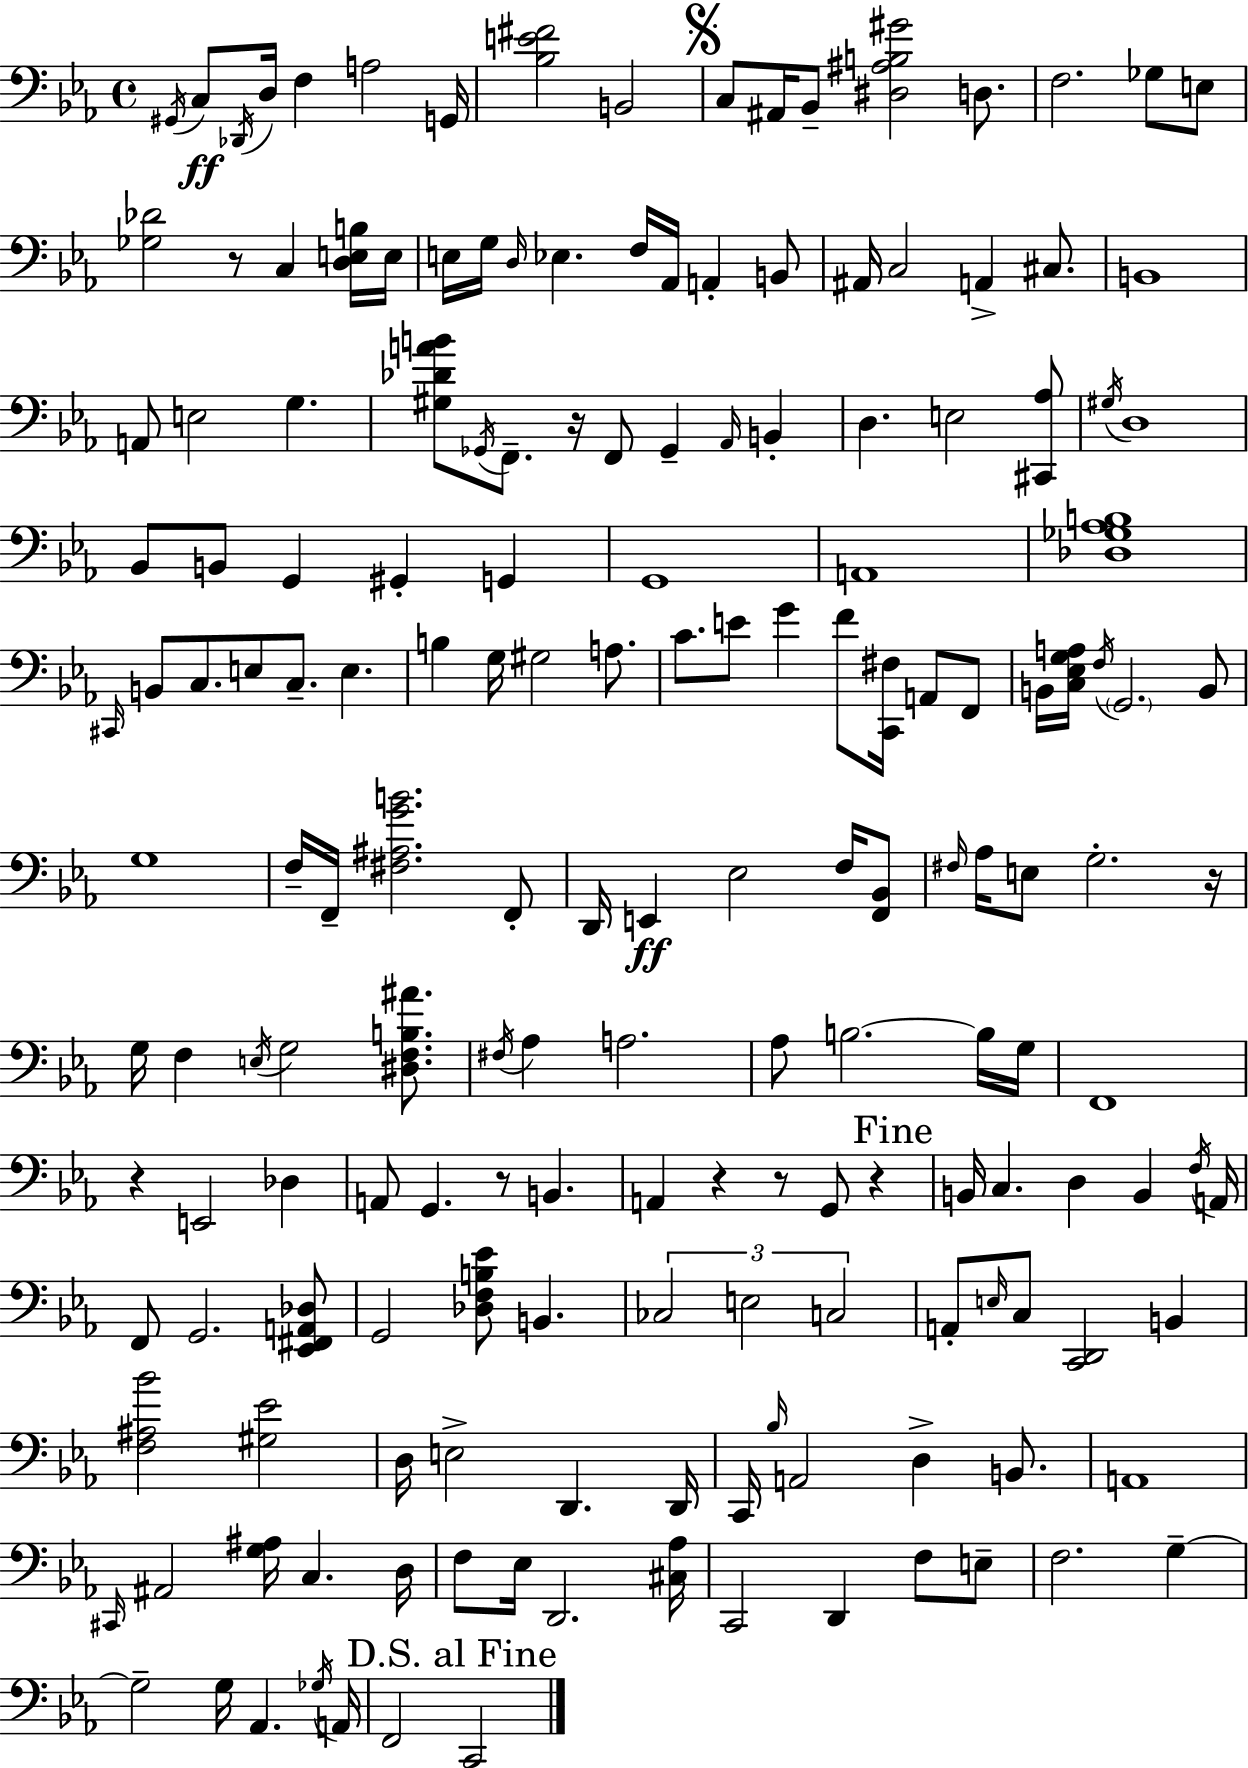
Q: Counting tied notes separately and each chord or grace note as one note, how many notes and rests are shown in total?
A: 175